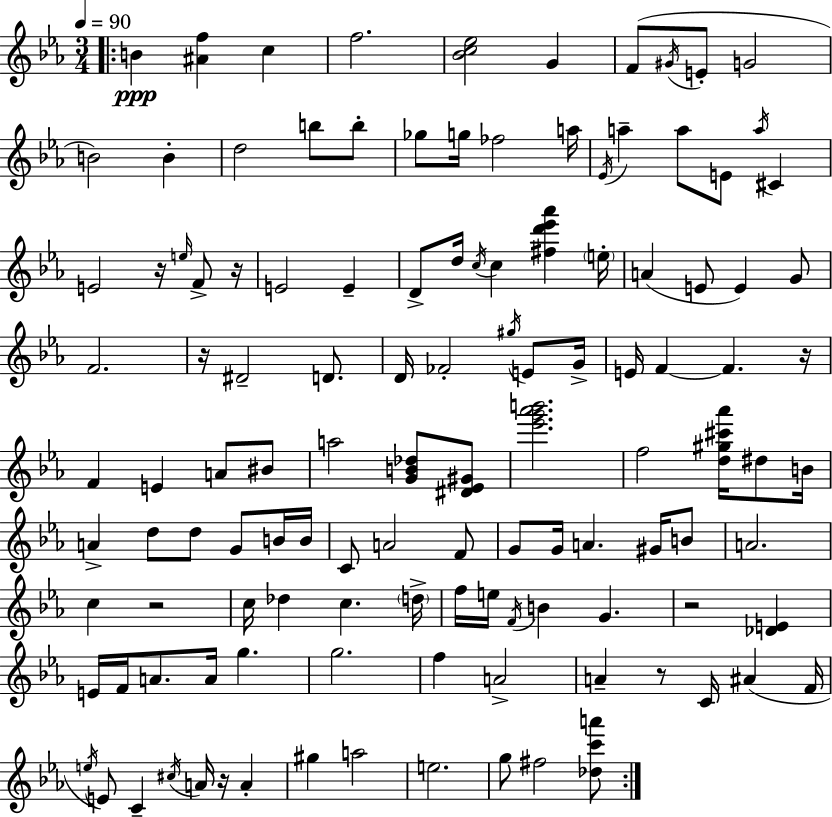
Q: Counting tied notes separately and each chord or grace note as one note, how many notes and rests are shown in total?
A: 121